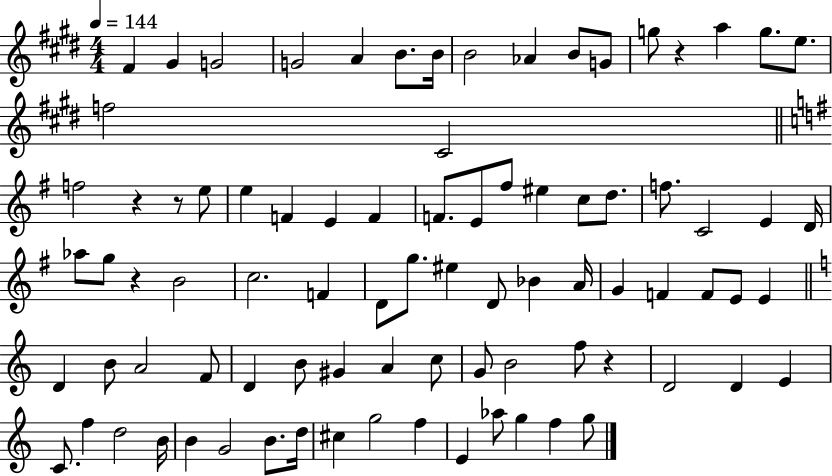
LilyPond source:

{
  \clef treble
  \numericTimeSignature
  \time 4/4
  \key e \major
  \tempo 4 = 144
  fis'4 gis'4 g'2 | g'2 a'4 b'8. b'16 | b'2 aes'4 b'8 g'8 | g''8 r4 a''4 g''8. e''8. | \break f''2 cis'2 | \bar "||" \break \key e \minor f''2 r4 r8 e''8 | e''4 f'4 e'4 f'4 | f'8. e'8 fis''8 eis''4 c''8 d''8. | f''8. c'2 e'4 d'16 | \break aes''8 g''8 r4 b'2 | c''2. f'4 | d'8 g''8. eis''4 d'8 bes'4 a'16 | g'4 f'4 f'8 e'8 e'4 | \break \bar "||" \break \key c \major d'4 b'8 a'2 f'8 | d'4 b'8 gis'4 a'4 c''8 | g'8 b'2 f''8 r4 | d'2 d'4 e'4 | \break c'8. f''4 d''2 b'16 | b'4 g'2 b'8. d''16 | cis''4 g''2 f''4 | e'4 aes''8 g''4 f''4 g''8 | \break \bar "|."
}